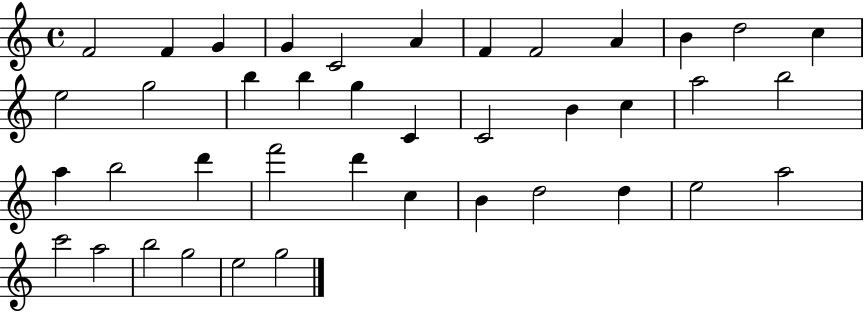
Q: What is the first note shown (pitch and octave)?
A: F4